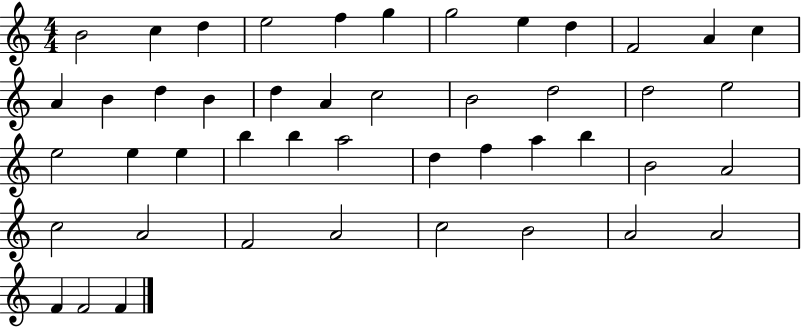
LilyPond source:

{
  \clef treble
  \numericTimeSignature
  \time 4/4
  \key c \major
  b'2 c''4 d''4 | e''2 f''4 g''4 | g''2 e''4 d''4 | f'2 a'4 c''4 | \break a'4 b'4 d''4 b'4 | d''4 a'4 c''2 | b'2 d''2 | d''2 e''2 | \break e''2 e''4 e''4 | b''4 b''4 a''2 | d''4 f''4 a''4 b''4 | b'2 a'2 | \break c''2 a'2 | f'2 a'2 | c''2 b'2 | a'2 a'2 | \break f'4 f'2 f'4 | \bar "|."
}